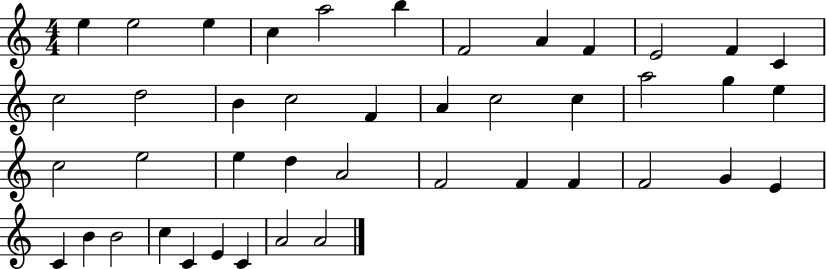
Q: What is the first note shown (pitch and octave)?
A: E5